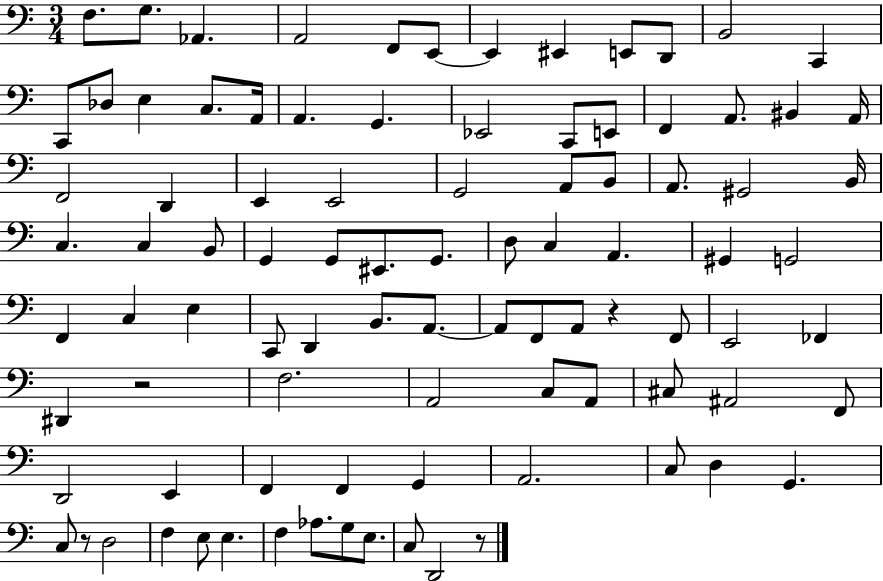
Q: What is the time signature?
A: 3/4